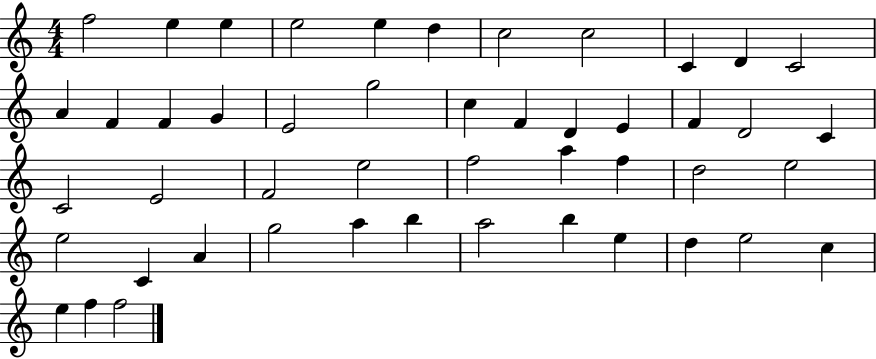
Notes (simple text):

F5/h E5/q E5/q E5/h E5/q D5/q C5/h C5/h C4/q D4/q C4/h A4/q F4/q F4/q G4/q E4/h G5/h C5/q F4/q D4/q E4/q F4/q D4/h C4/q C4/h E4/h F4/h E5/h F5/h A5/q F5/q D5/h E5/h E5/h C4/q A4/q G5/h A5/q B5/q A5/h B5/q E5/q D5/q E5/h C5/q E5/q F5/q F5/h